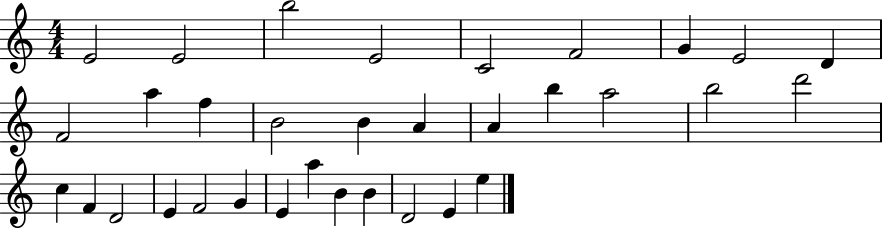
{
  \clef treble
  \numericTimeSignature
  \time 4/4
  \key c \major
  e'2 e'2 | b''2 e'2 | c'2 f'2 | g'4 e'2 d'4 | \break f'2 a''4 f''4 | b'2 b'4 a'4 | a'4 b''4 a''2 | b''2 d'''2 | \break c''4 f'4 d'2 | e'4 f'2 g'4 | e'4 a''4 b'4 b'4 | d'2 e'4 e''4 | \break \bar "|."
}